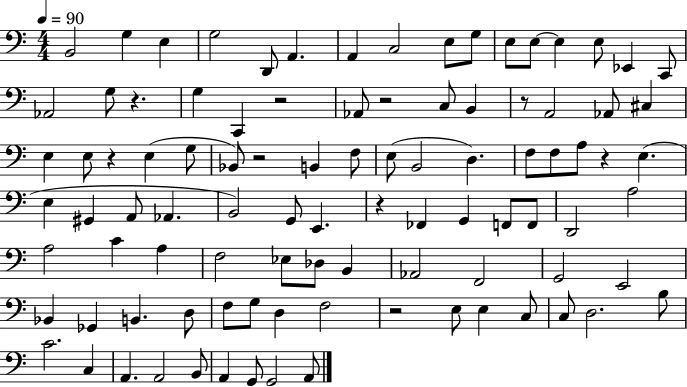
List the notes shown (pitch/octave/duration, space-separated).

B2/h G3/q E3/q G3/h D2/e A2/q. A2/q C3/h E3/e G3/e E3/e E3/e E3/q E3/e Eb2/q C2/e Ab2/h G3/e R/q. G3/q C2/q R/h Ab2/e R/h C3/e B2/q R/e A2/h Ab2/e C#3/q E3/q E3/e R/q E3/q G3/e Bb2/e R/h B2/q F3/e E3/e B2/h D3/q. F3/e F3/e A3/e R/q E3/q. E3/q G#2/q A2/e Ab2/q. B2/h G2/e E2/q. R/q Fb2/q G2/q F2/e F2/e D2/h A3/h A3/h C4/q A3/q F3/h Eb3/e Db3/e B2/q Ab2/h F2/h G2/h E2/h Bb2/q Gb2/q B2/q. D3/e F3/e G3/e D3/q F3/h R/h E3/e E3/q C3/e C3/e D3/h. B3/e C4/h. C3/q A2/q. A2/h B2/e A2/q G2/e G2/h A2/e